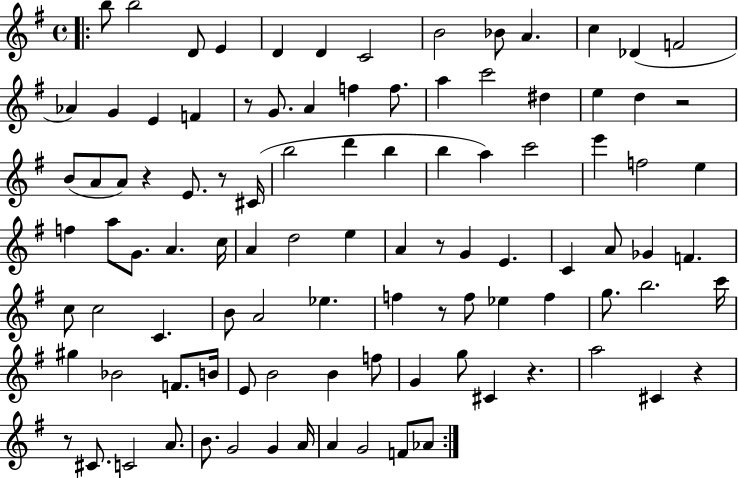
B5/e B5/h D4/e E4/q D4/q D4/q C4/h B4/h Bb4/e A4/q. C5/q Db4/q F4/h Ab4/q G4/q E4/q F4/q R/e G4/e. A4/q F5/q F5/e. A5/q C6/h D#5/q E5/q D5/q R/h B4/e A4/e A4/e R/q E4/e. R/e C#4/s B5/h D6/q B5/q B5/q A5/q C6/h E6/q F5/h E5/q F5/q A5/e G4/e. A4/q. C5/s A4/q D5/h E5/q A4/q R/e G4/q E4/q. C4/q A4/e Gb4/q F4/q. C5/e C5/h C4/q. B4/e A4/h Eb5/q. F5/q R/e F5/e Eb5/q F5/q G5/e. B5/h. C6/s G#5/q Bb4/h F4/e. B4/s E4/e B4/h B4/q F5/e G4/q G5/e C#4/q R/q. A5/h C#4/q R/q R/e C#4/e. C4/h A4/e. B4/e. G4/h G4/q A4/s A4/q G4/h F4/e Ab4/e